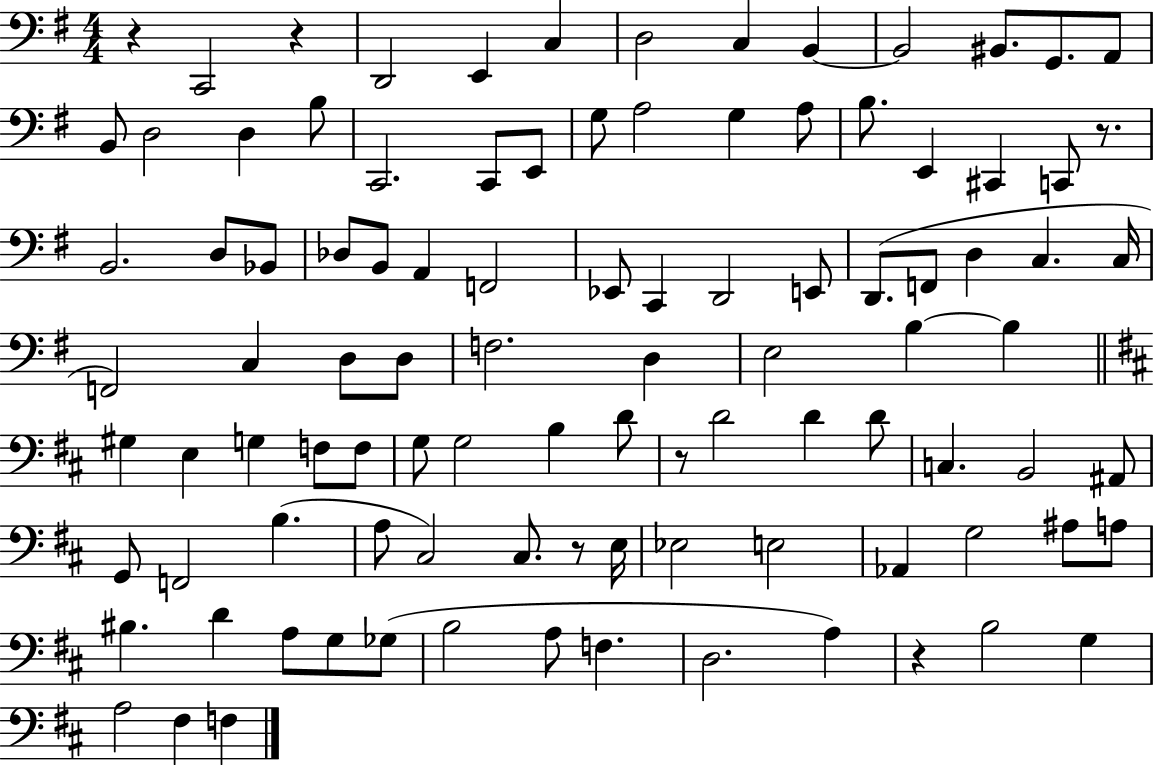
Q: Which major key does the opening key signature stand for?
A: G major